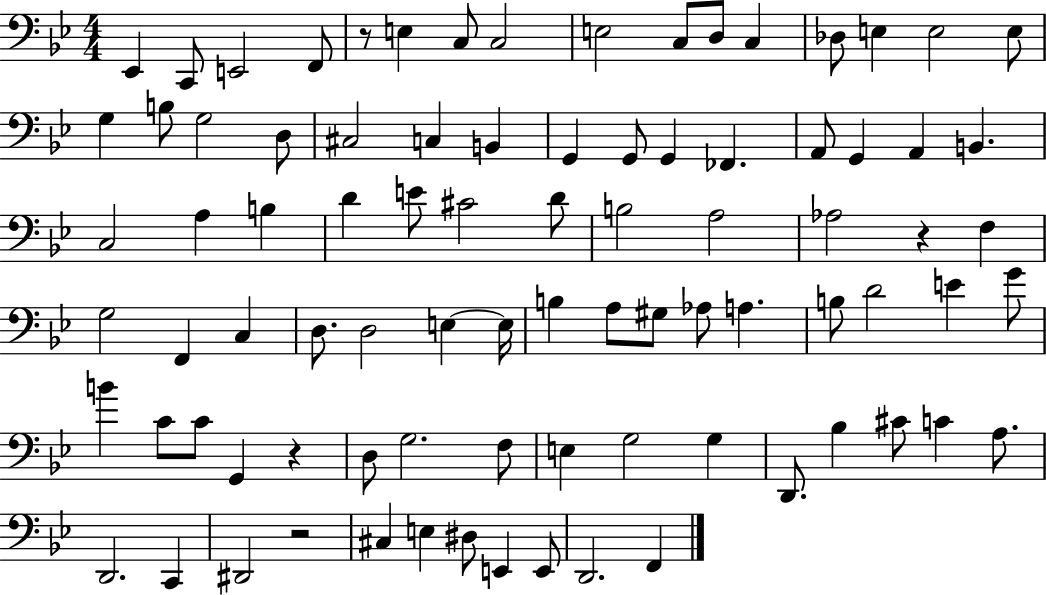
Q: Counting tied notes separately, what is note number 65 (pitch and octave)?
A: E3